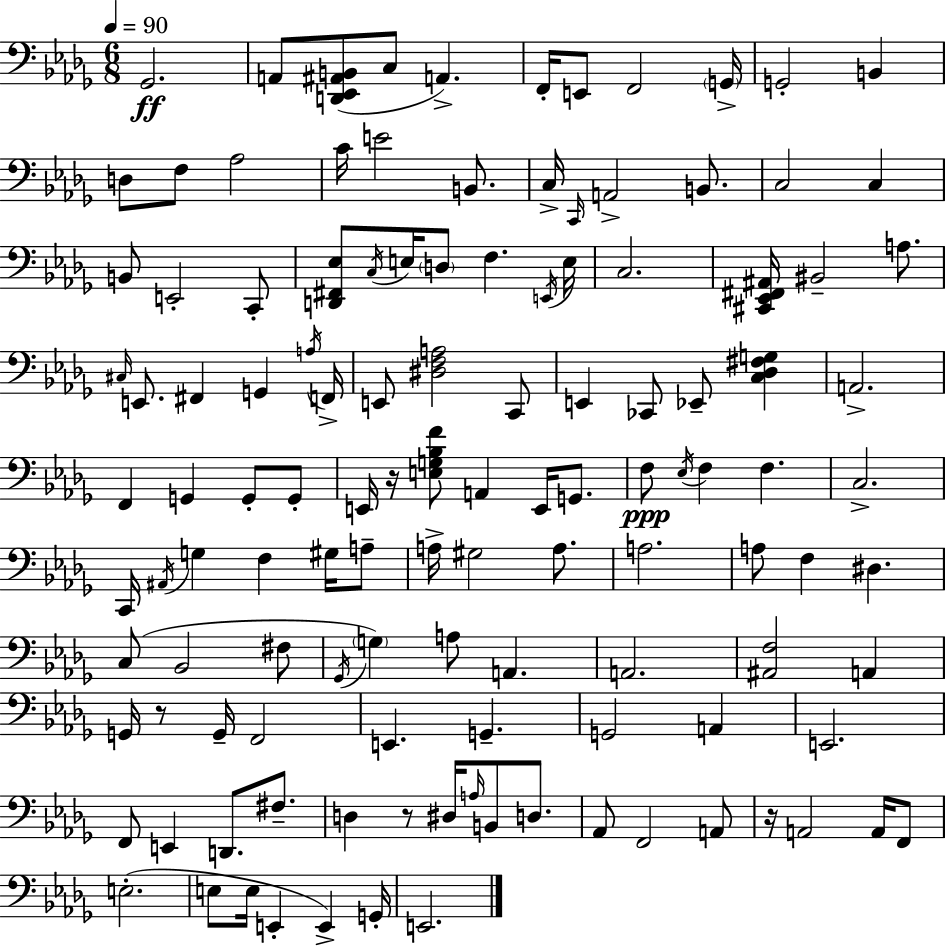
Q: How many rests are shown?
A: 4